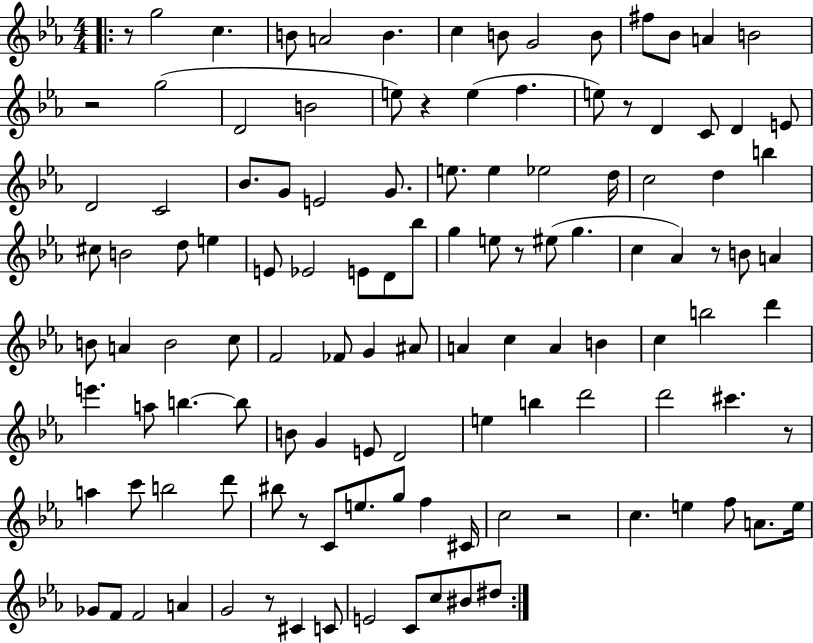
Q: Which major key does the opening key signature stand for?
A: Eb major